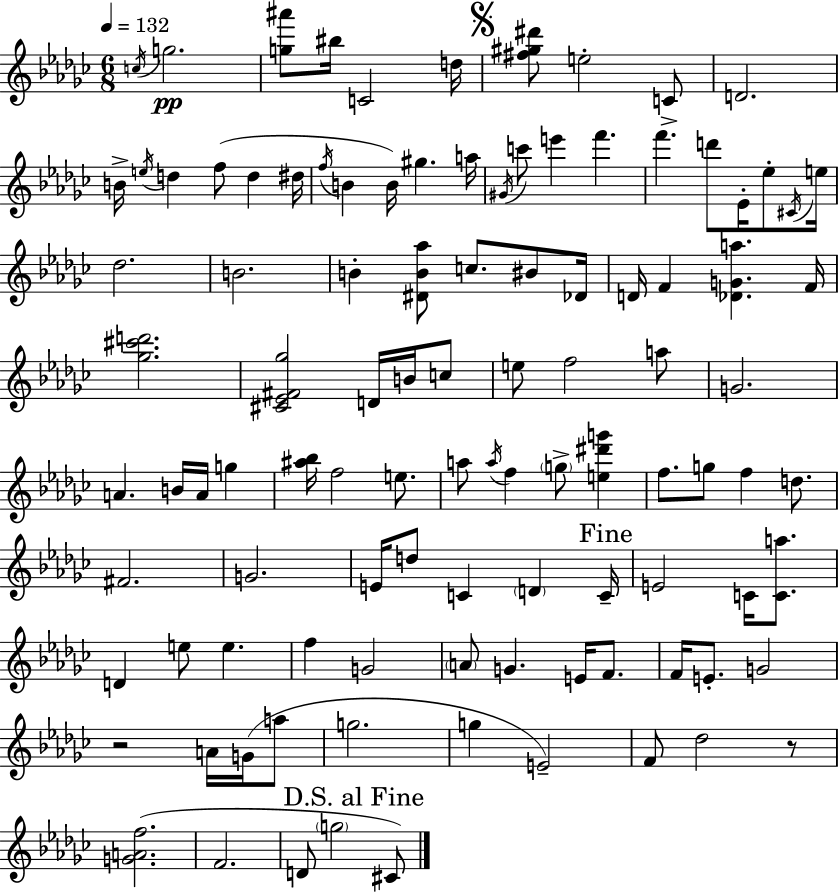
X:1
T:
M:6/8
L:1/8
Q:1/4=132
K:Ebm
{/=c/2} !pp!=g6 | [=g^a'] ^b/2 =C4 =d/2 !segno!| [^f^g^d'] .=e4 !accent!=C | =D6 |
!accent!=B/2 {/=e/2} =d2 (f =d2 ^d/2 | {/f/2} =B2 =B/2) ^g3 =a/2 | {/^G/2} =c' =e'2 f'3 | f'3 =d' .E/2 .e {/^C/2} =e/2 |
d6 | =B6 | .=B2 [^D=Ba] =c3/2 ^B _D/2 | =D/2 F2 [_D=G=a]3 F/2 |
[g^c'=d']6 | [^CE^Fg]4 =D/2 =B/2 =c | =e f4 =a | =G6 |
=A3 =B/2 =A/2 =g2 | [^ab]/2 f4 =e3/2 | =a {/=a/2} f2 !accent!=g [=e^d'=g']2 | f3/2 =g f2 =d3/2 |
^F6 | =G6 | =E/2 =d =C2 =D2 !tenuto!=C/2 "^Fine"| =E4 =C/2 [=C=a]3/2 |
=D2 =e =e3 | f2 =G4 | =A =G3 =E/2 F3/2 | F/2 .=E3/2 =G4 |
z4 =A/2 (=G/2 =a | =g6 | =g2 !tenuto!=E4) | F d4 z |
([=G=Af]6 | F6 | =D =g4 ^C) "^D.S. al Fine"|]